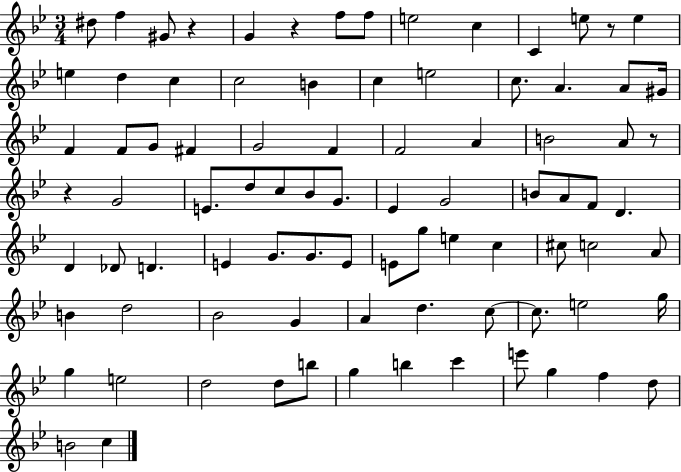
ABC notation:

X:1
T:
M:3/4
L:1/8
K:Bb
^d f2 ^G z2 | G2 z2 f f | =e4 c2 | C2 =e z =e2 |
=e2 d2 c2 | c4 =B2 | c2 =e4 | c3/2 A3 A ^G/2 |
F2 F G ^F2 | G4 F2 | F4 A2 | =B4 A z |
z2 G4 | =E3/2 d c B G3/2 | E2 G4 | =B A F D3 |
D2 _D =D3 | =E2 G3/2 G3/2 =E | =E g =e2 c2 | ^c =c4 A |
=B2 d4 | B4 G2 | A2 d3 c- | c3/2 =e4 g/2 |
g2 =e4 | d4 d =b | g2 =b2 c'2 | =e' g2 f2 d |
=B4 c2 |]